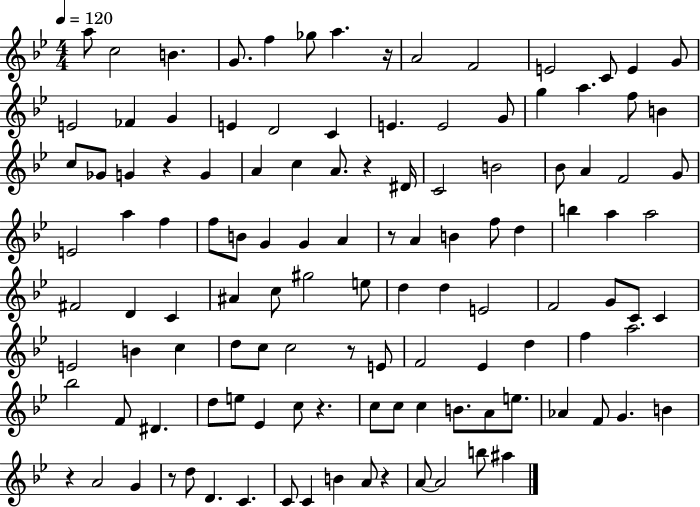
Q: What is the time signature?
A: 4/4